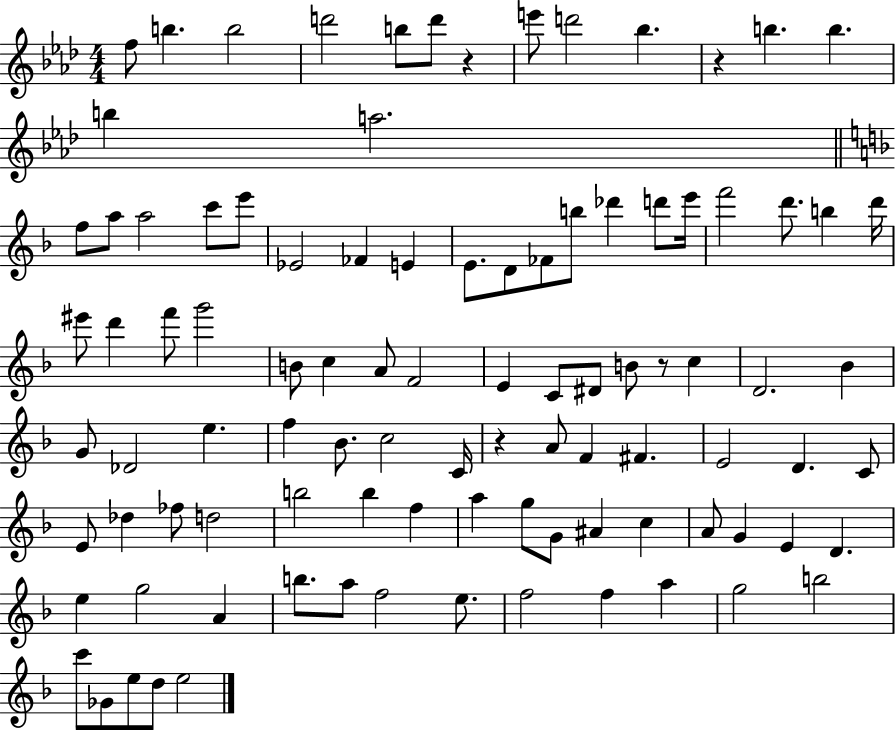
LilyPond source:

{
  \clef treble
  \numericTimeSignature
  \time 4/4
  \key aes \major
  f''8 b''4. b''2 | d'''2 b''8 d'''8 r4 | e'''8 d'''2 bes''4. | r4 b''4. b''4. | \break b''4 a''2. | \bar "||" \break \key f \major f''8 a''8 a''2 c'''8 e'''8 | ees'2 fes'4 e'4 | e'8. d'8 fes'8 b''8 des'''4 d'''8 e'''16 | f'''2 d'''8. b''4 d'''16 | \break eis'''8 d'''4 f'''8 g'''2 | b'8 c''4 a'8 f'2 | e'4 c'8 dis'8 b'8 r8 c''4 | d'2. bes'4 | \break g'8 des'2 e''4. | f''4 bes'8. c''2 c'16 | r4 a'8 f'4 fis'4. | e'2 d'4. c'8 | \break e'8 des''4 fes''8 d''2 | b''2 b''4 f''4 | a''4 g''8 g'8 ais'4 c''4 | a'8 g'4 e'4 d'4. | \break e''4 g''2 a'4 | b''8. a''8 f''2 e''8. | f''2 f''4 a''4 | g''2 b''2 | \break c'''8 ges'8 e''8 d''8 e''2 | \bar "|."
}